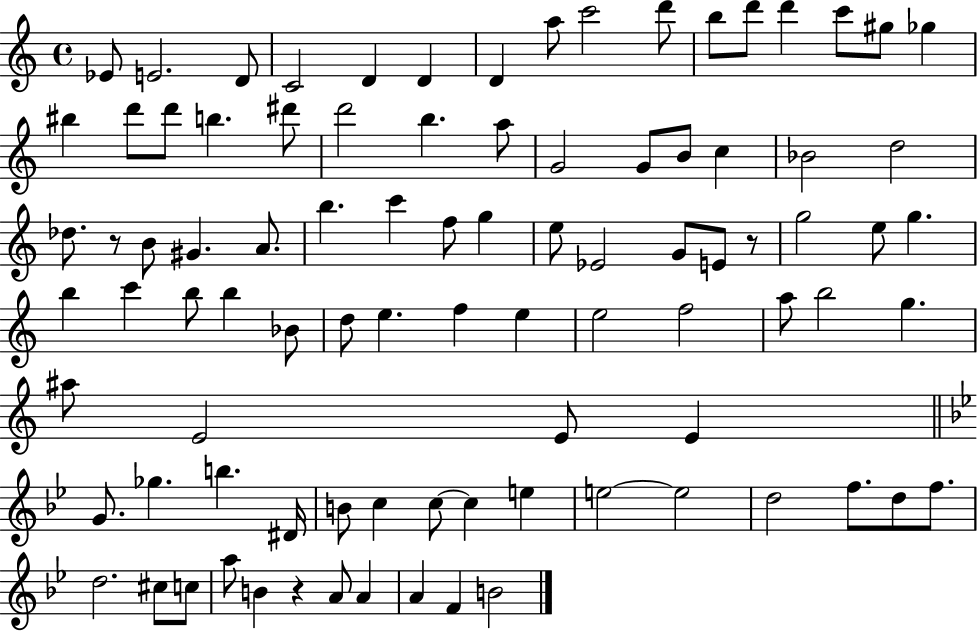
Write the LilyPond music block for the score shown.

{
  \clef treble
  \time 4/4
  \defaultTimeSignature
  \key c \major
  ees'8 e'2. d'8 | c'2 d'4 d'4 | d'4 a''8 c'''2 d'''8 | b''8 d'''8 d'''4 c'''8 gis''8 ges''4 | \break bis''4 d'''8 d'''8 b''4. dis'''8 | d'''2 b''4. a''8 | g'2 g'8 b'8 c''4 | bes'2 d''2 | \break des''8. r8 b'8 gis'4. a'8. | b''4. c'''4 f''8 g''4 | e''8 ees'2 g'8 e'8 r8 | g''2 e''8 g''4. | \break b''4 c'''4 b''8 b''4 bes'8 | d''8 e''4. f''4 e''4 | e''2 f''2 | a''8 b''2 g''4. | \break ais''8 e'2 e'8 e'4 | \bar "||" \break \key g \minor g'8. ges''4. b''4. dis'16 | b'8 c''4 c''8~ c''4 e''4 | e''2~ e''2 | d''2 f''8. d''8 f''8. | \break d''2. cis''8 c''8 | a''8 b'4 r4 a'8 a'4 | a'4 f'4 b'2 | \bar "|."
}